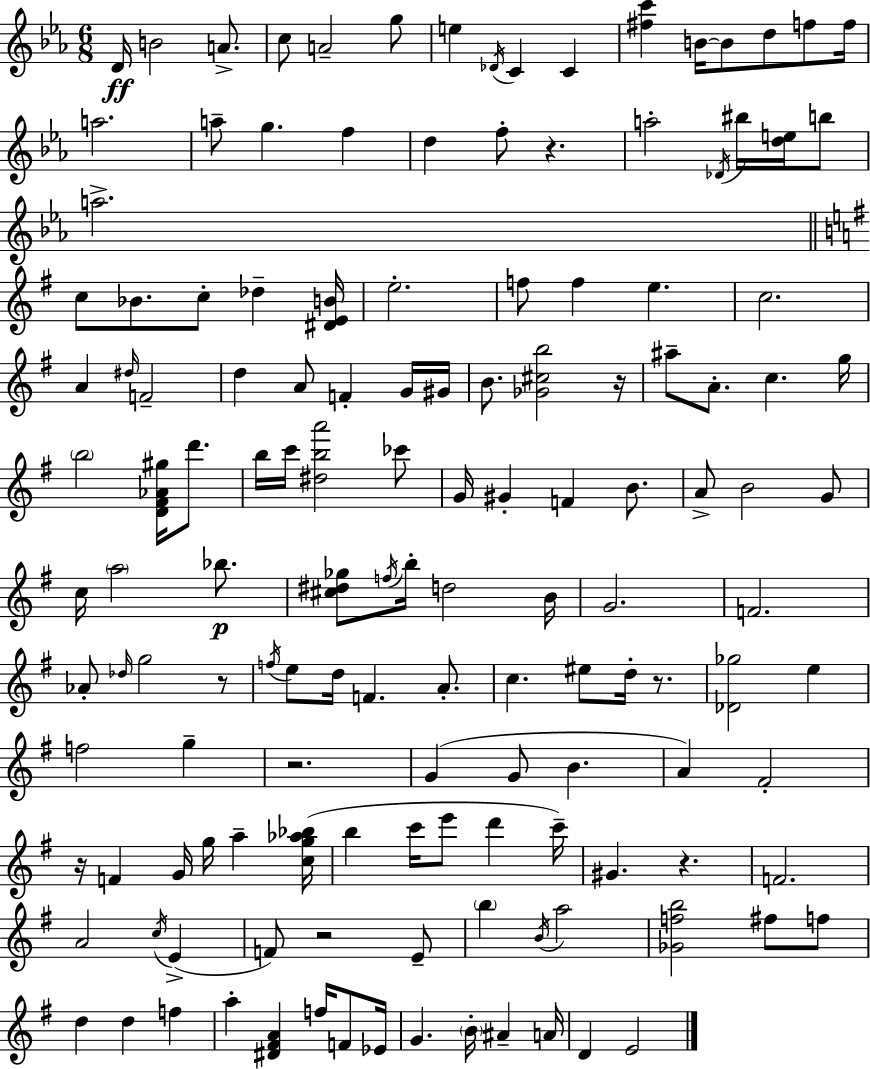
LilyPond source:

{
  \clef treble
  \numericTimeSignature
  \time 6/8
  \key ees \major
  d'16\ff b'2 a'8.-> | c''8 a'2-- g''8 | e''4 \acciaccatura { des'16 } c'4 c'4 | <fis'' c'''>4 b'16~ b'8 d''8 f''8 f''16 | \break a''2. | a''8-- g''4. f''4 | d''4 f''8-. r4. | a''2-. \acciaccatura { des'16 } bis''16 <d'' e''>16 b''8 | \break a''2.-> | \bar "||" \break \key g \major c''8 bes'8. c''8-. des''4-- <dis' e' b'>16 | e''2.-. | f''8 f''4 e''4. | c''2. | \break a'4 \grace { dis''16 } f'2-- | d''4 a'8 f'4-. g'16 gis'16 | b'8. <ges' cis'' b''>2 r16 | ais''8-- a'8.-. c''4. g''16 | \break \parenthesize b''2 <d' fis' aes' gis''>16 d'''8. | b''16 c'''16 <dis'' b'' a'''>2 ces'''8 | g'16 gis'4-. f'4 b'8. | a'8-> b'2 g'8 | \break c''16 \parenthesize a''2 bes''8.\p | <cis'' dis'' ges''>8 \acciaccatura { f''16 } b''16-. d''2 b'16 | g'2. | f'2. | \break aes'8-. \grace { des''16 } g''2 r8 | \acciaccatura { f''16 } e''8 d''16 f'4. a'8.-. | c''4. eis''8 d''16-. r8. | <des' ges''>2 e''4 | \break f''2 g''4-- | r2. | g'4( g'8 b'4. | a'4) fis'2-. | \break r16 f'4 g'16 g''16 a''4-- <c'' g'' aes'' bes''>16( | b''4 c'''16 e'''8 d'''4 c'''16--) | gis'4. r4. | f'2. | \break a'2 \acciaccatura { c''16 }( e'4-> | f'8) r2 e'8-- | \parenthesize b''4 \acciaccatura { b'16 } a''2 | <ges' f'' b''>2 fis''8 f''8 | \break d''4 d''4 f''4 | a''4-. <dis' fis' a'>4 f''16 f'8 ees'16 | g'4. \parenthesize b'16-. ais'4-- a'16 | d'4 e'2 | \break \bar "|."
}